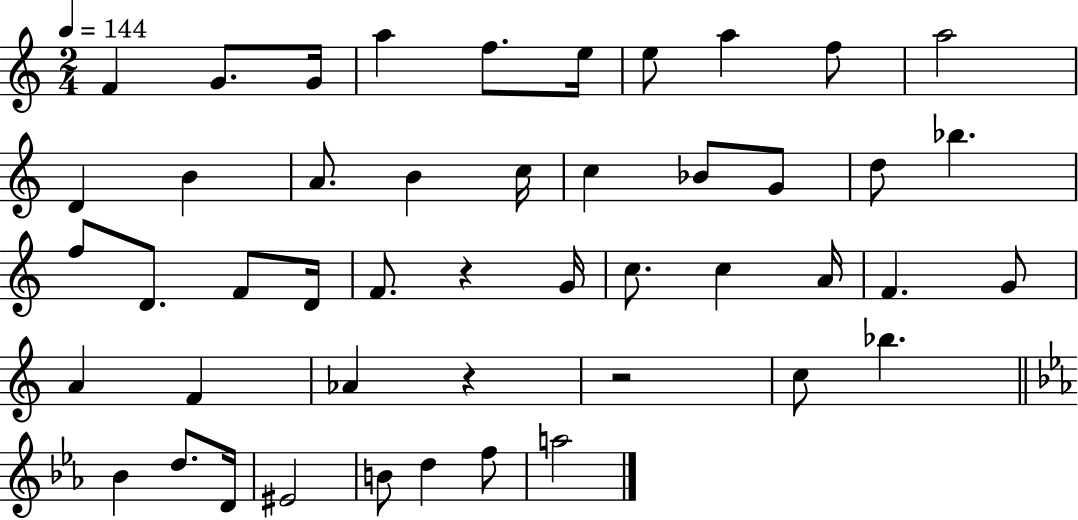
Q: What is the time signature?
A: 2/4